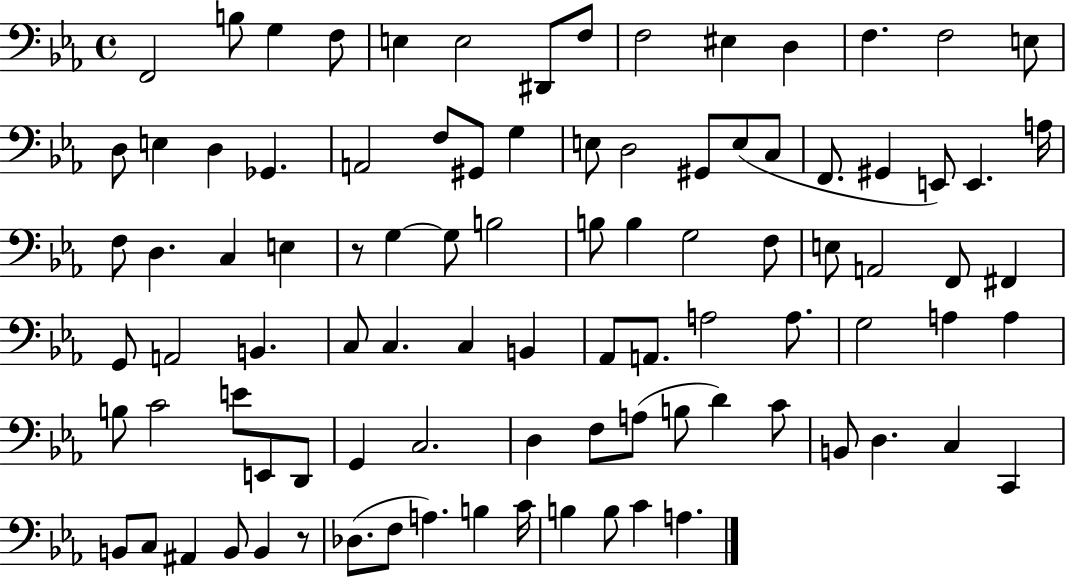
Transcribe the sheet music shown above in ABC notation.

X:1
T:
M:C
L:1/8
K:Eb clef=bass
F,,4 =B, G,2 F, | =E,2 =E,4 ^D,, F, | F,4 ^E,2 D,2 | F,3 F,4 =E, |
D, =E,2 D,2 _G,,3 | =A,,4 F, ^G,, =G,2 | =E, D,4 ^G,, (=E, C, | F,,3/2 ^G,,2 =E,,) =E,,3 =A,/2 |
F, D,3 C,2 =E,2 | z G,2- G, =B,4 | =B, =B,2 G,4 F, | =E, =A,,4 F,, ^F,,2 |
G,, =A,,4 =B,,3 | C, C,3 C,2 =B,,2 | A,, =A,,3/2 =A,4 =A,3/2 | G,4 =A,2 =A,2 |
=B, C4 =E =E,, D,, | G,,2 C,6 | D,2 F, (=A, =B, D2) C | =B,, D,3 C,2 C,,2 |
=B,, C, ^A,,2 =B,, =B,,2 z | (_D,3/2 F, =A,3) =B,2 C/2 | =B,2 =B, C2 =A,3 |]